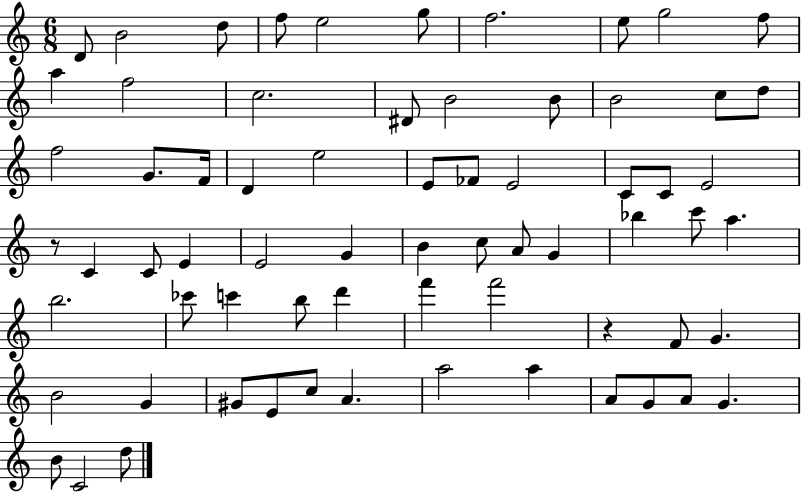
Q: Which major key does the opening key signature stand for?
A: C major